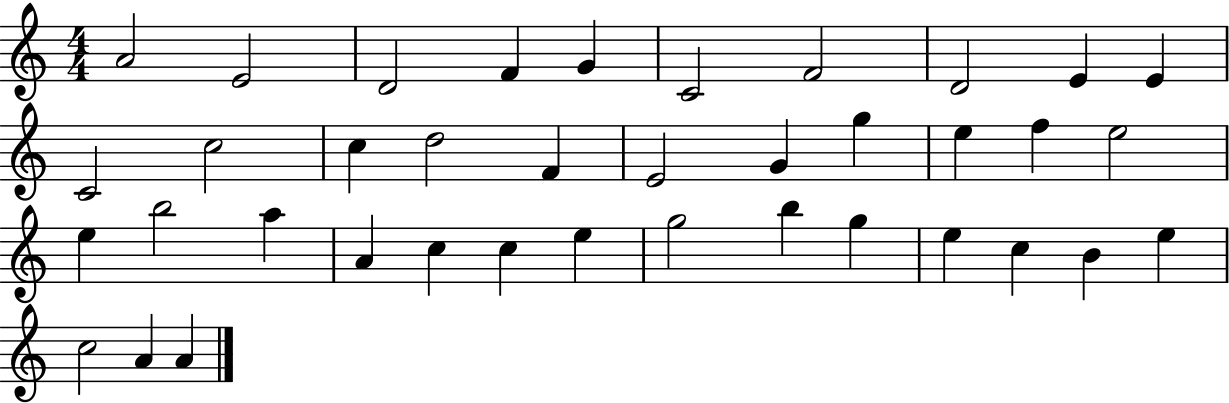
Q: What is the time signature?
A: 4/4